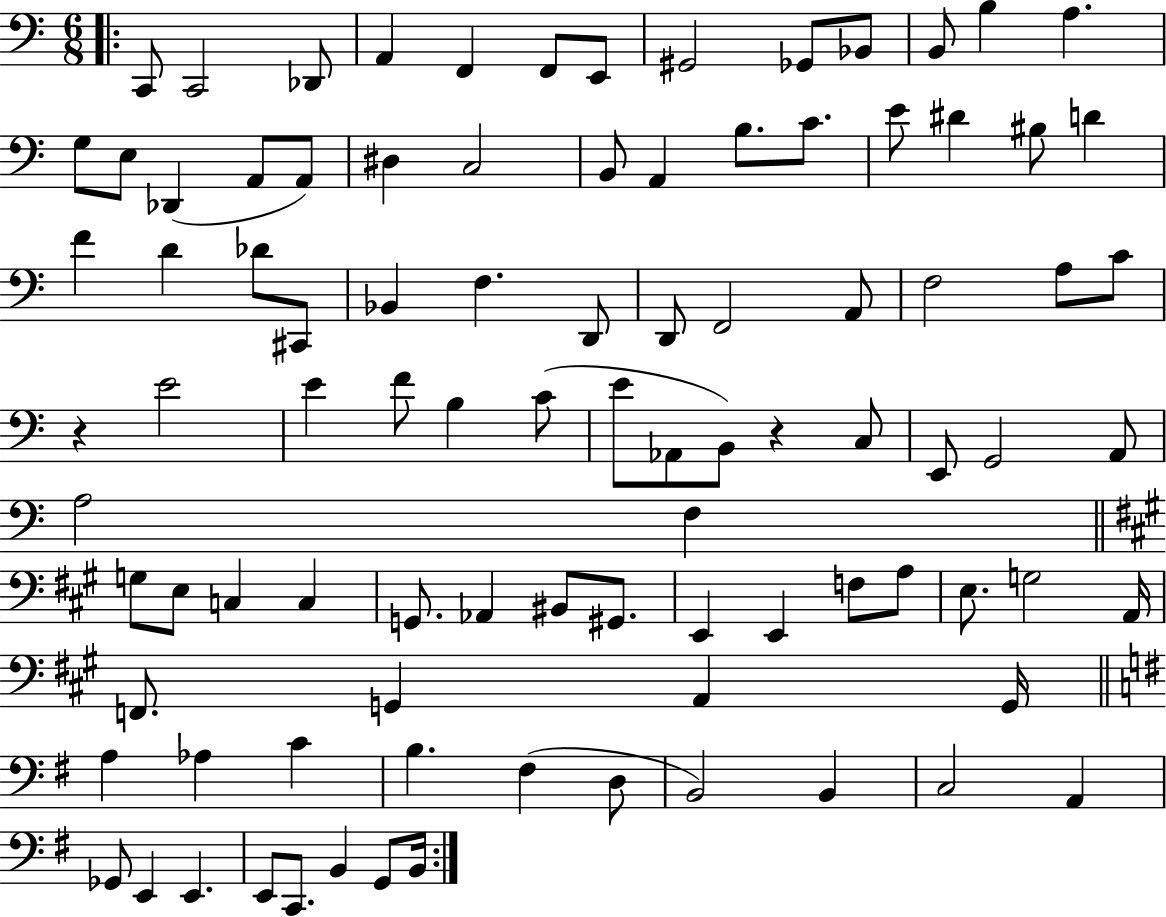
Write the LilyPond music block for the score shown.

{
  \clef bass
  \numericTimeSignature
  \time 6/8
  \key c \major
  \repeat volta 2 { \bar ".|:" c,8 c,2 des,8 | a,4 f,4 f,8 e,8 | gis,2 ges,8 bes,8 | b,8 b4 a4. | \break g8 e8 des,4( a,8 a,8) | dis4 c2 | b,8 a,4 b8. c'8. | e'8 dis'4 bis8 d'4 | \break f'4 d'4 des'8 cis,8 | bes,4 f4. d,8 | d,8 f,2 a,8 | f2 a8 c'8 | \break r4 e'2 | e'4 f'8 b4 c'8( | e'8 aes,8 b,8) r4 c8 | e,8 g,2 a,8 | \break a2 f4 | \bar "||" \break \key a \major g8 e8 c4 c4 | g,8. aes,4 bis,8 gis,8. | e,4 e,4 f8 a8 | e8. g2 a,16 | \break f,8. g,4 a,4 g,16 | \bar "||" \break \key e \minor a4 aes4 c'4 | b4. fis4( d8 | b,2) b,4 | c2 a,4 | \break ges,8 e,4 e,4. | e,8 c,8. b,4 g,8 b,16 | }
}